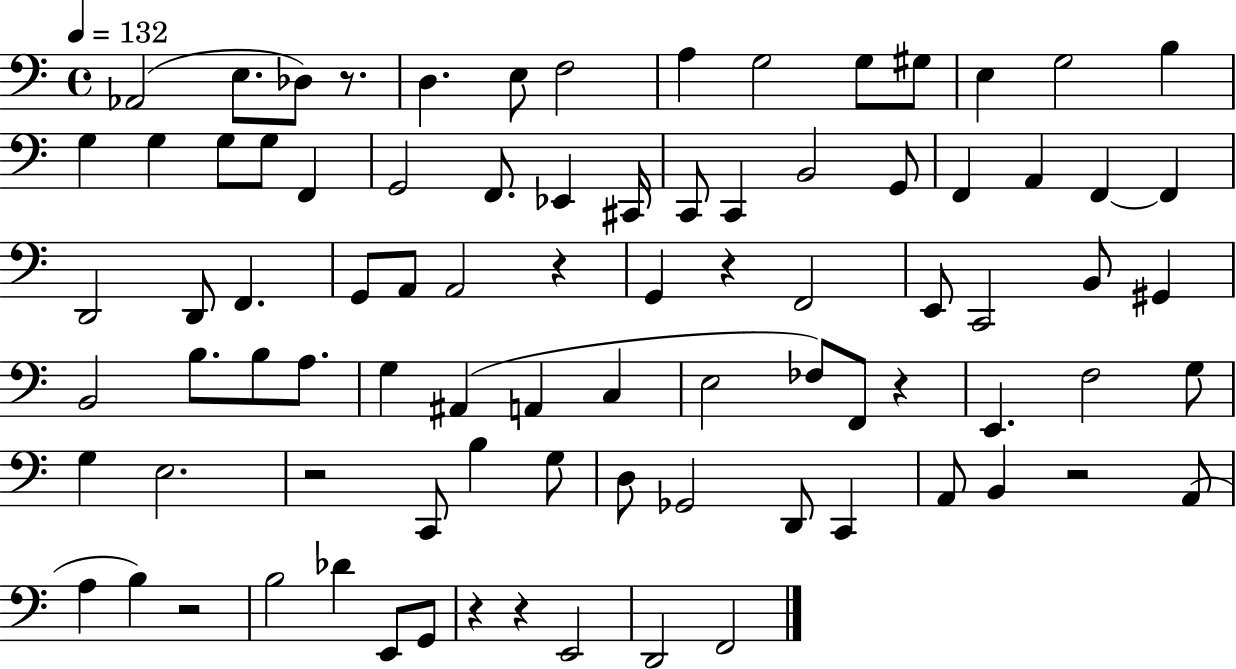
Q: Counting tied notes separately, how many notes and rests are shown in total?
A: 86